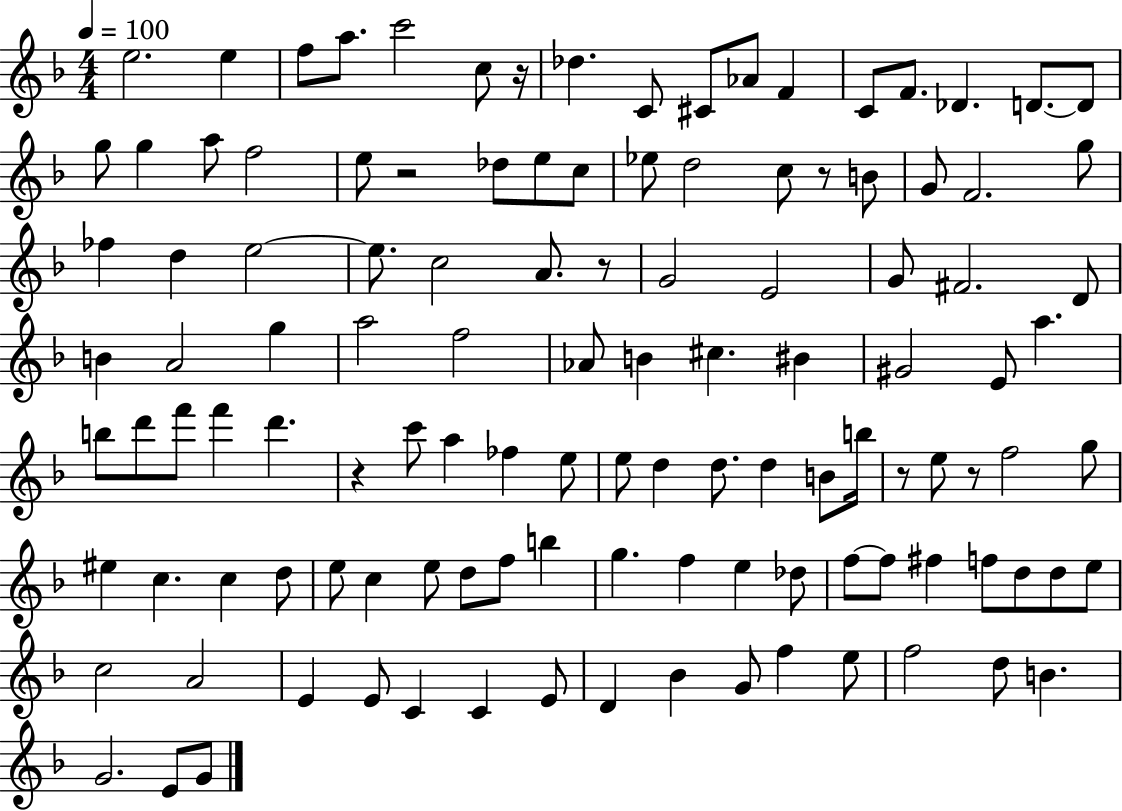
{
  \clef treble
  \numericTimeSignature
  \time 4/4
  \key f \major
  \tempo 4 = 100
  e''2. e''4 | f''8 a''8. c'''2 c''8 r16 | des''4. c'8 cis'8 aes'8 f'4 | c'8 f'8. des'4. d'8.~ d'8 | \break g''8 g''4 a''8 f''2 | e''8 r2 des''8 e''8 c''8 | ees''8 d''2 c''8 r8 b'8 | g'8 f'2. g''8 | \break fes''4 d''4 e''2~ | e''8. c''2 a'8. r8 | g'2 e'2 | g'8 fis'2. d'8 | \break b'4 a'2 g''4 | a''2 f''2 | aes'8 b'4 cis''4. bis'4 | gis'2 e'8 a''4. | \break b''8 d'''8 f'''8 f'''4 d'''4. | r4 c'''8 a''4 fes''4 e''8 | e''8 d''4 d''8. d''4 b'8 b''16 | r8 e''8 r8 f''2 g''8 | \break eis''4 c''4. c''4 d''8 | e''8 c''4 e''8 d''8 f''8 b''4 | g''4. f''4 e''4 des''8 | f''8~ f''8 fis''4 f''8 d''8 d''8 e''8 | \break c''2 a'2 | e'4 e'8 c'4 c'4 e'8 | d'4 bes'4 g'8 f''4 e''8 | f''2 d''8 b'4. | \break g'2. e'8 g'8 | \bar "|."
}